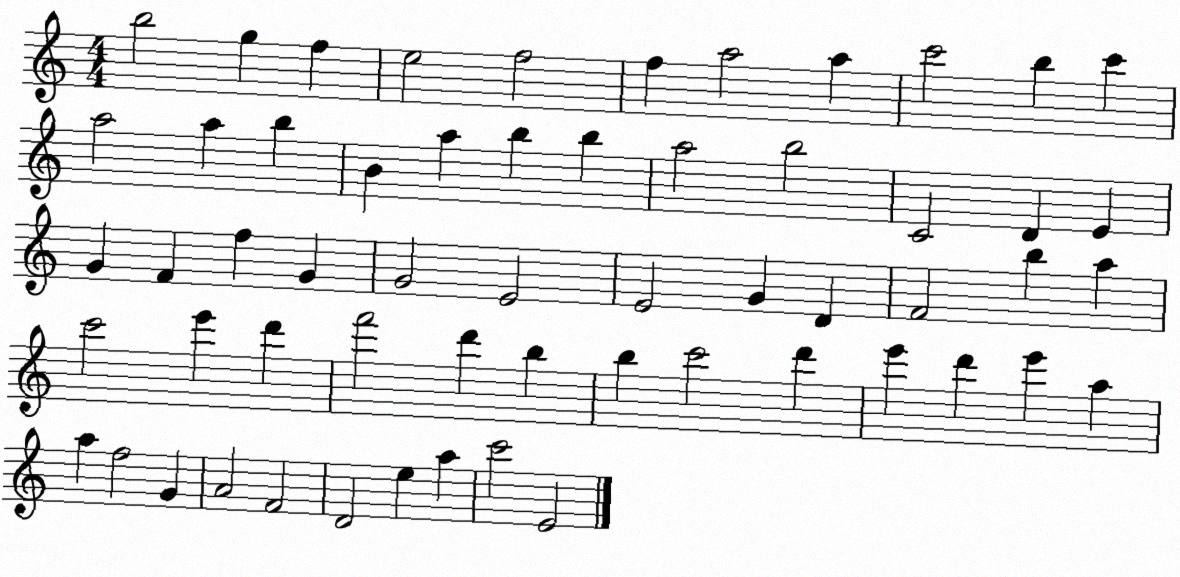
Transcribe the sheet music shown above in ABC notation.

X:1
T:
M:4/4
L:1/8
K:C
b4 g2 f2 | e4 f4 | f2 a4 a2 | c'4 b2 c'2 |
a4 a2 b2 | B2 a2 b2 b2 | a4 b4 | C4 D2 E2 |
G2 F2 f2 G2 | G4 E4 | E4 G2 D2 | F4 b2 a2 |
c'4 e'2 d'2 | f'4 d'2 b2 | b2 c'4 d'2 | e'2 d'2 e'2 a2 |
a2 f4 G2 | A4 F4 | D4 e2 a2 | c'4 E4 |]